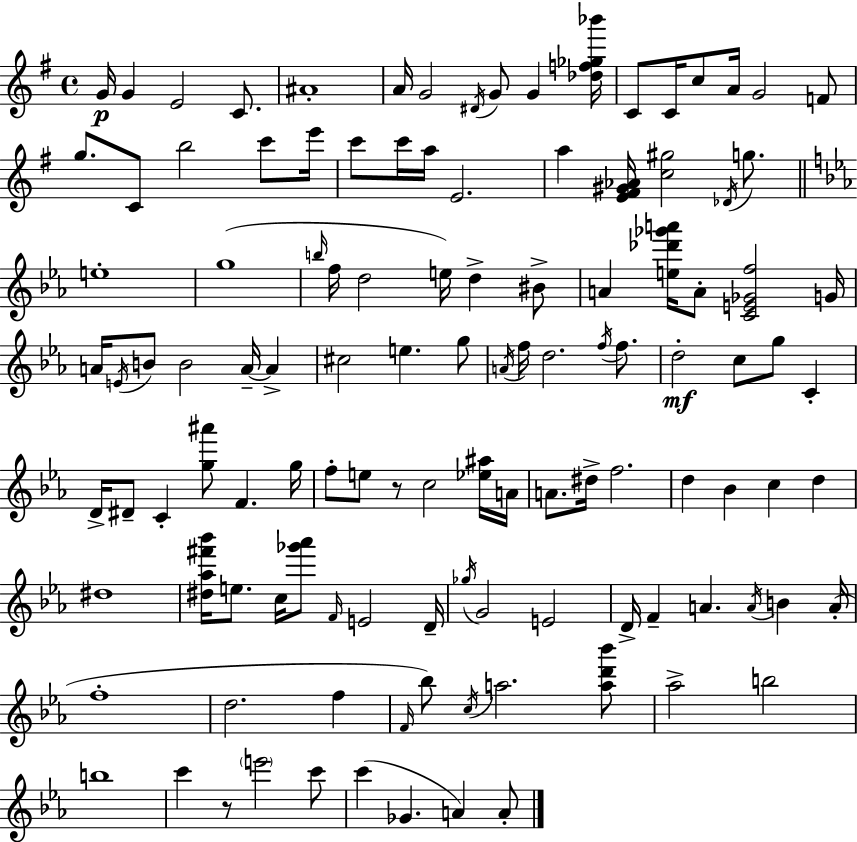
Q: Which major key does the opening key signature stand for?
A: G major